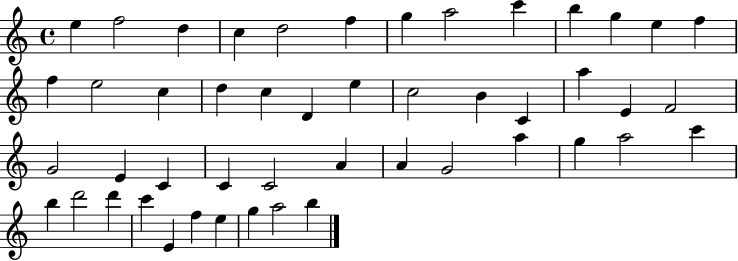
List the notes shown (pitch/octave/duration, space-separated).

E5/q F5/h D5/q C5/q D5/h F5/q G5/q A5/h C6/q B5/q G5/q E5/q F5/q F5/q E5/h C5/q D5/q C5/q D4/q E5/q C5/h B4/q C4/q A5/q E4/q F4/h G4/h E4/q C4/q C4/q C4/h A4/q A4/q G4/h A5/q G5/q A5/h C6/q B5/q D6/h D6/q C6/q E4/q F5/q E5/q G5/q A5/h B5/q